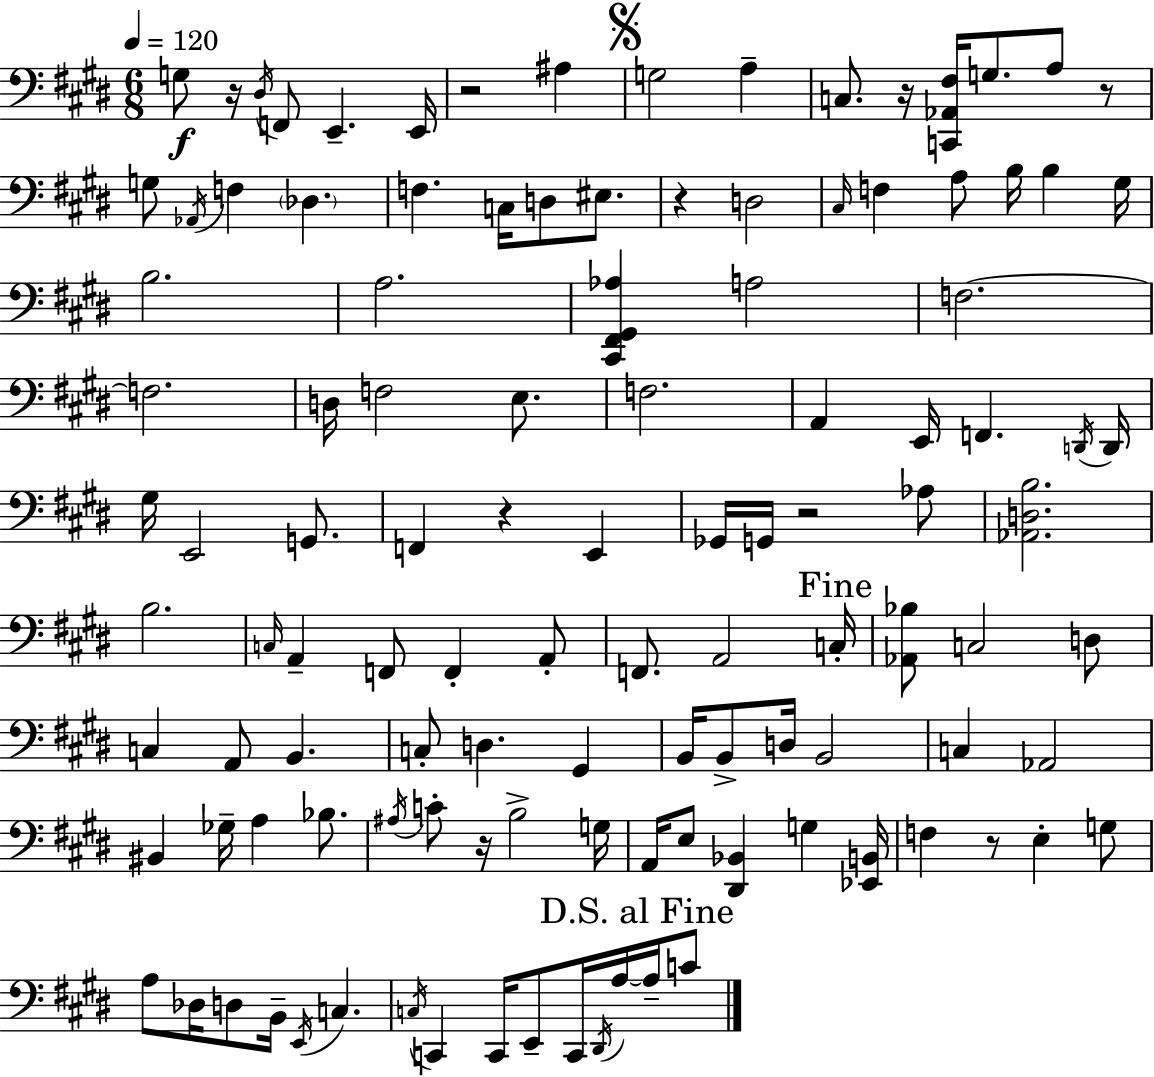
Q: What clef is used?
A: bass